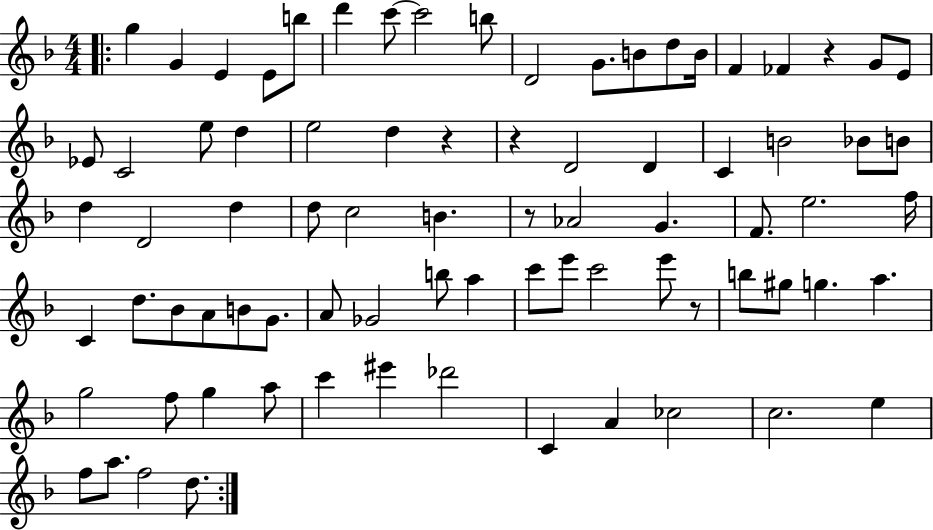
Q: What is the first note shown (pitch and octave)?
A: G5